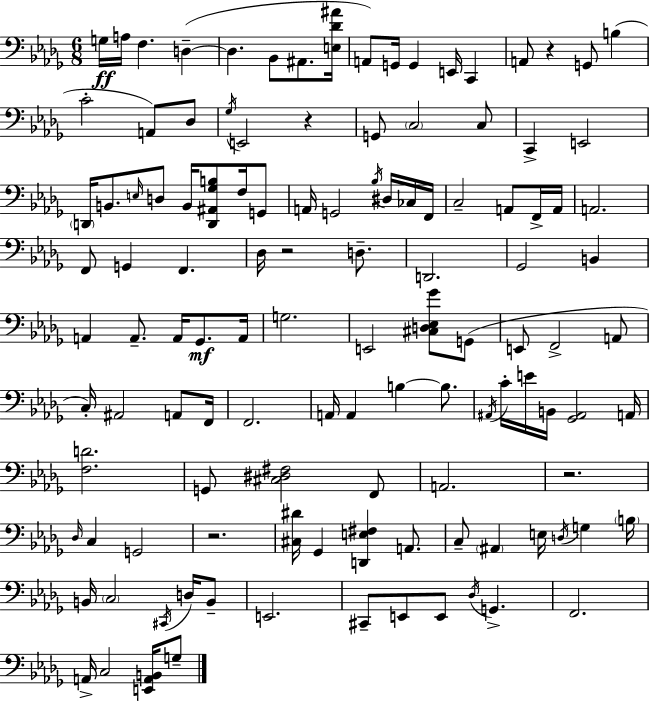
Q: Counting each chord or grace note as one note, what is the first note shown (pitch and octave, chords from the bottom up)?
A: G3